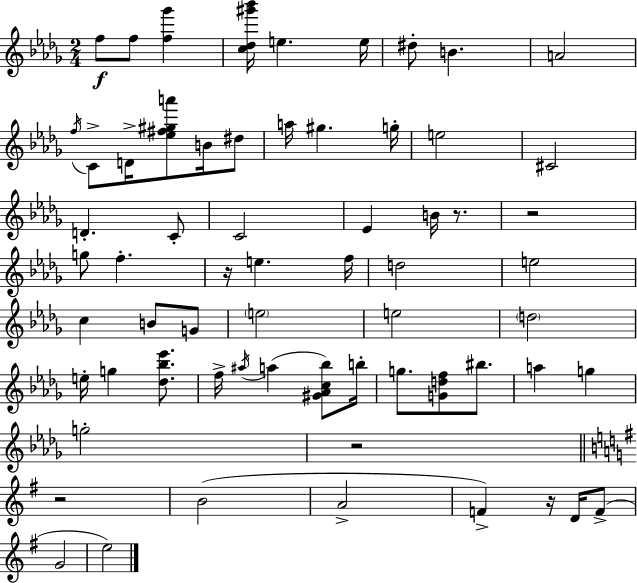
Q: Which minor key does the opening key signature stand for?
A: Bb minor